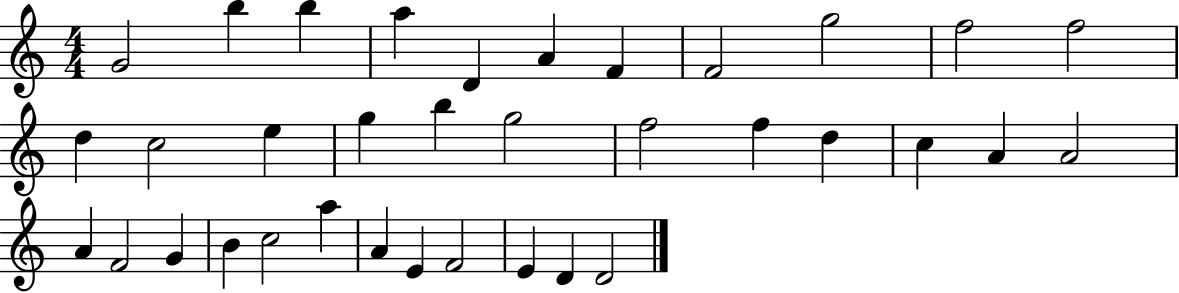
G4/h B5/q B5/q A5/q D4/q A4/q F4/q F4/h G5/h F5/h F5/h D5/q C5/h E5/q G5/q B5/q G5/h F5/h F5/q D5/q C5/q A4/q A4/h A4/q F4/h G4/q B4/q C5/h A5/q A4/q E4/q F4/h E4/q D4/q D4/h